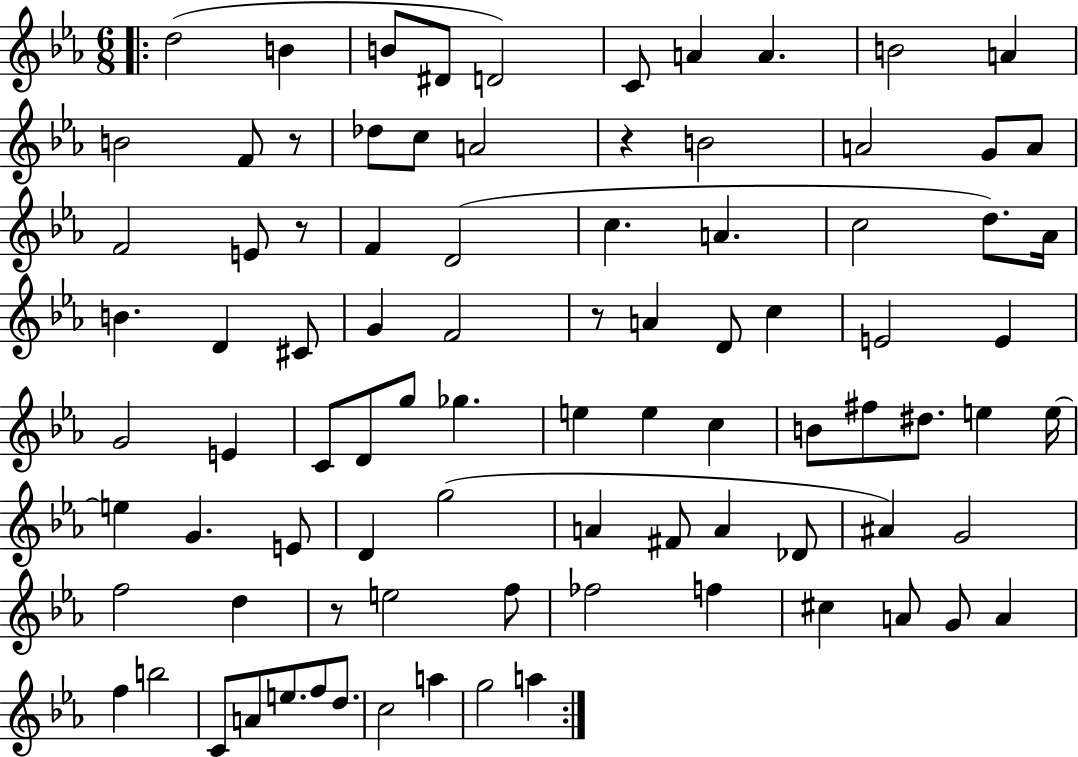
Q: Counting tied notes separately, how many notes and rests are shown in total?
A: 89